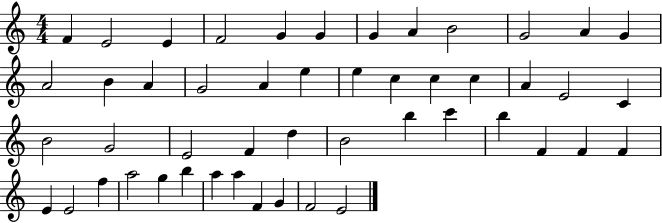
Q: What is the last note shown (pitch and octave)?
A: E4